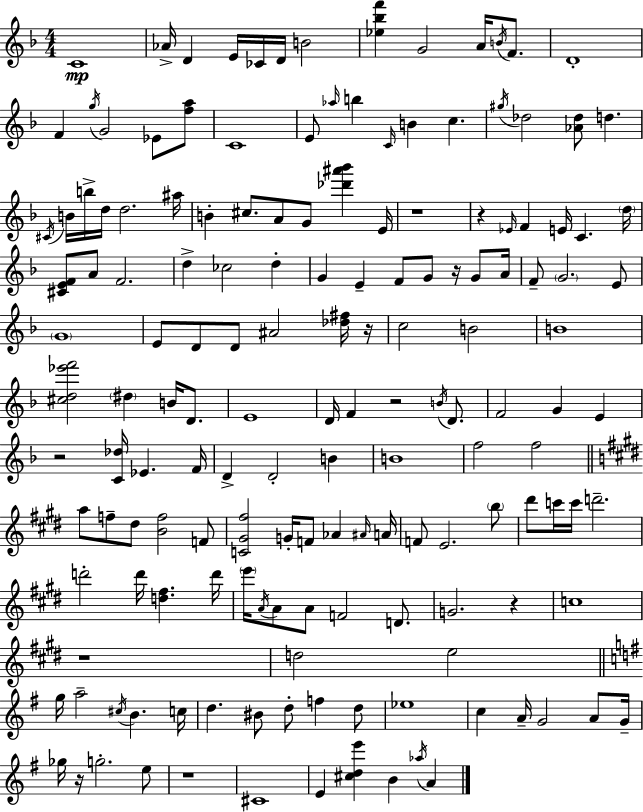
X:1
T:
M:4/4
L:1/8
K:Dm
!mp!C8 | !accent!_A/2 D2 E/2 _C/2 D/2 =B4 | [_ebf']2 G4 A/2 {/=B/2} F3/2 | .D8 |
F2 {/g/2} G4 _E [fa] | C8 | E {_a/2} =b2 {C/2} =B2 c3 | {/^g/2} _d4 [_A_d] =d3 |
{/^C/2} =B/2 !accent!=b/2 d/2 d6 ^a/2 | .=B2 ^c3/2 A G [_d'^a'_b']2 E/2 | z8 | z2 {_E/2} F2 =E/2 C3 d/2 |
[^CEF] A F6 | !accent!d2 _c4 .d2 | G2 !tenuto!E2 F G z/2 G A/2 | !tenuto!F G6 E |
G8 | E D D ^A4 [_d^f]/2 z/2 | c4 =B4 | =B8 |
[^cd_e'f']4 ^d2 =B/2 =D3/2 | E8 | D/2 F2 z4 {/=B/2} D3/2 | F4 G2 E2 |
z4 [C_d]/2 _E3 F/2 | !accent!D2 .D4 =B2 | =B8 | f4 f4 ||
K:E
a !tenuto!=f d [B=f]4 =F | [=CGf]4 .=G/2 =F _A2 {^A/2} =A/2 | =F E6 b | d' =c'/2 =c'/2 !tenuto!=d'6 |
.=d'4 =d'/2 [=df]3 =d'/2 | e'/2 {/A/2} A A =F4 =D3/2 | =G6 z2 | =c8 |
z8 | =d4 e4 ||
K:Em
g/2 !tenuto!a4 {/^c/2} B3 =c/2 | d3 ^B .d =f2 d | _e8 | c2 !tenuto!A/2 G4 A !tenuto!G/2 |
_g/2 z/2 .=g6 e | z8 | ^C8 | E2 [^cde']2 B2 {/_a/2} =A2 |]